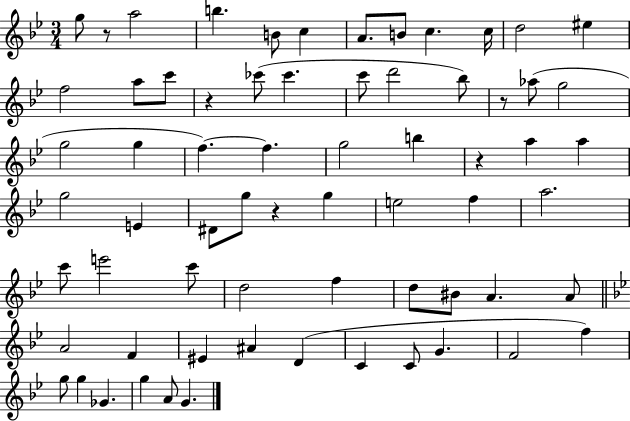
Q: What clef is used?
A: treble